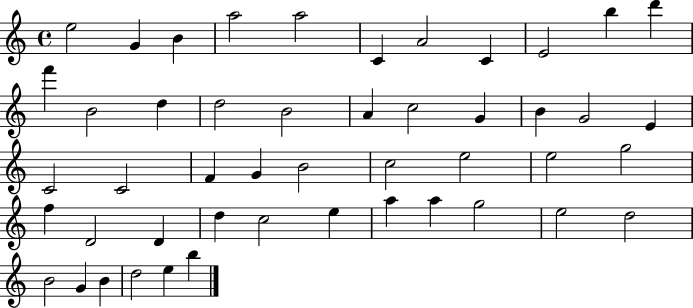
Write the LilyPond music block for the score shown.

{
  \clef treble
  \time 4/4
  \defaultTimeSignature
  \key c \major
  e''2 g'4 b'4 | a''2 a''2 | c'4 a'2 c'4 | e'2 b''4 d'''4 | \break f'''4 b'2 d''4 | d''2 b'2 | a'4 c''2 g'4 | b'4 g'2 e'4 | \break c'2 c'2 | f'4 g'4 b'2 | c''2 e''2 | e''2 g''2 | \break f''4 d'2 d'4 | d''4 c''2 e''4 | a''4 a''4 g''2 | e''2 d''2 | \break b'2 g'4 b'4 | d''2 e''4 b''4 | \bar "|."
}